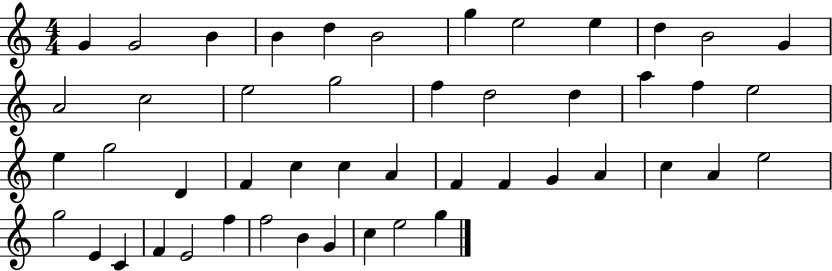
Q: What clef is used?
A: treble